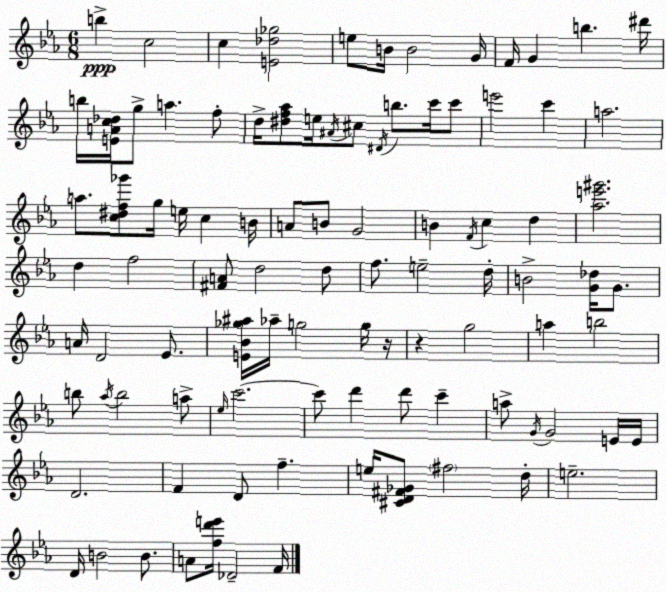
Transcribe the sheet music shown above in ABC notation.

X:1
T:
M:6/8
L:1/8
K:Eb
!ppp!!accent!=b2 c4 | c2 [=E_d_g]4 | =e =B/2 =B4 G/2 | F/2 G2 =b3 ^d'/2 |
=b/2 [=E=Ac_d]/2 !accent!g =a3 .f | !accent!d/2 [^dfa] =e/2 {/^A/2} ^c {/^D/2} =b3/2 =c'/2 =c' | =e'4 c'2 | =a6 |
=a3/2 [c^df_g'] =g/2 =e/2 c2 =B/2 | =A =B G4 | =B2 {/F/2} c2 d2 | [a=e'^g']6 |
d2 f4 | [^F=A] d4 d | f3/2 !tenuto!=e4 .d/2 | !accent!=B4 [G_d]/2 G3/2 |
=A/2 D4 E3/2 | [=EB_g^a]/2 !tenuto!_a/2 =g4 =g/2 z/2 | z2 g4 | =a2 =b4 |
=b {/a/2} =b4 !accent!=a | {e/2} c'6- | c' d'2 d' !tenuto!c'2 | !accent!=a {/G/2} G4 =E/2 =E/2 |
D6 | F2 D !tenuto!f3 | =e/2 [^CD^F_G] ^f4 .d/2 | !tenuto!=e6 |
D/2 =B4 =B3/2 | =A [fd'=e']/2 !tenuto!_D4 F/2 |]